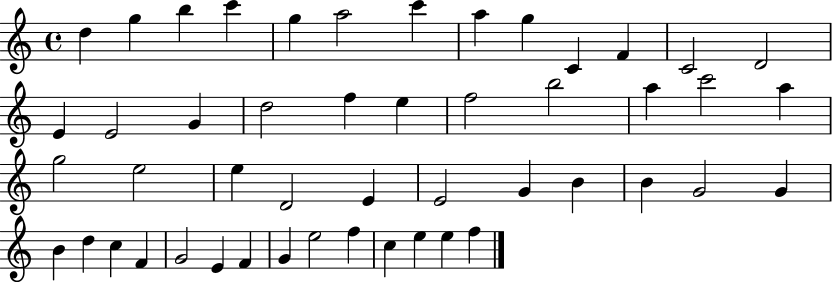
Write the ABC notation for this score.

X:1
T:
M:C
L:1/8
K:C
d2 g2 b2 c'2 | g2 a4 c'2 | a2 g2 C2 F2 | C4 D4 |
E2 E4 G2 | d4 f2 e2 | f4 b4 | a2 c'4 a2 |
g4 e4 | e2 D4 E2 | E4 G2 B2 | B2 G4 G2 |
B2 d2 c2 F2 | G4 E2 F2 | G2 e4 f2 | c2 e2 e2 f2 |]